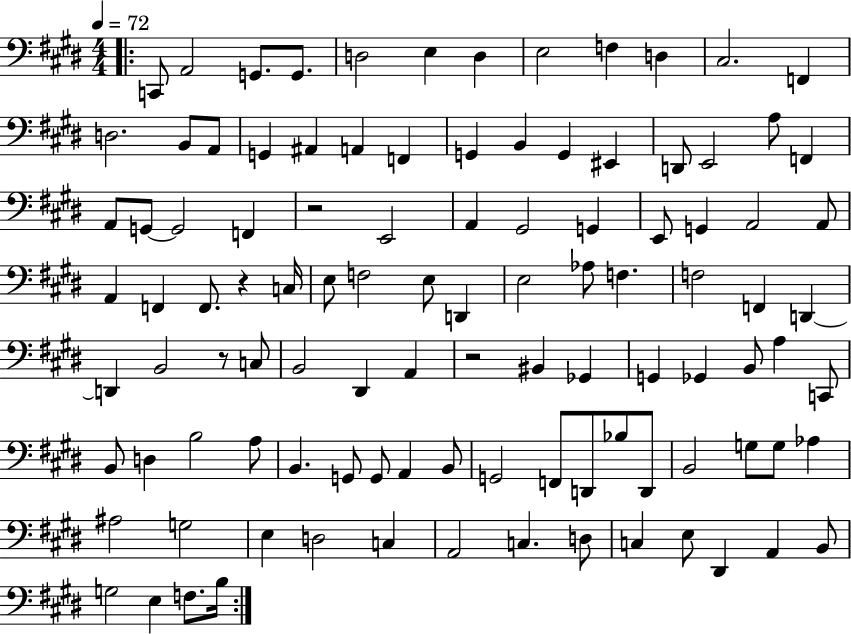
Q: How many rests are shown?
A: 4